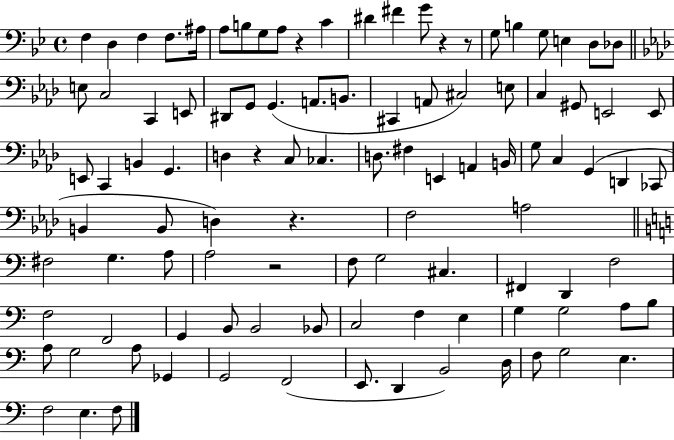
{
  \clef bass
  \time 4/4
  \defaultTimeSignature
  \key bes \major
  f4 d4 f4 f8. ais16 | a8 b8 g8 a8 r4 c'4 | dis'4 fis'4 g'8 r4 r8 | g8 b4 g8 e4 d8 des8 | \break \bar "||" \break \key aes \major e8 c2 c,4 e,8 | dis,8 g,8 g,4.( a,8. b,8. | cis,4 a,8 cis2) e8 | c4 gis,8 e,2 e,8 | \break e,8 c,4 b,4 g,4. | d4 r4 c8 ces4. | d8. fis4 e,4 a,4 b,16 | g8 c4 g,4( d,4 ces,8 | \break b,4 b,8 d4) r4. | f2 a2 | \bar "||" \break \key c \major fis2 g4. a8 | a2 r2 | f8 g2 cis4. | fis,4 d,4 f2 | \break f2 f,2 | g,4 b,8 b,2 bes,8 | c2 f4 e4 | g4 g2 a8 b8 | \break a8 g2 a8 ges,4 | g,2 f,2( | e,8. d,4 b,2) d16 | f8 g2 e4. | \break f2 e4. f8 | \bar "|."
}